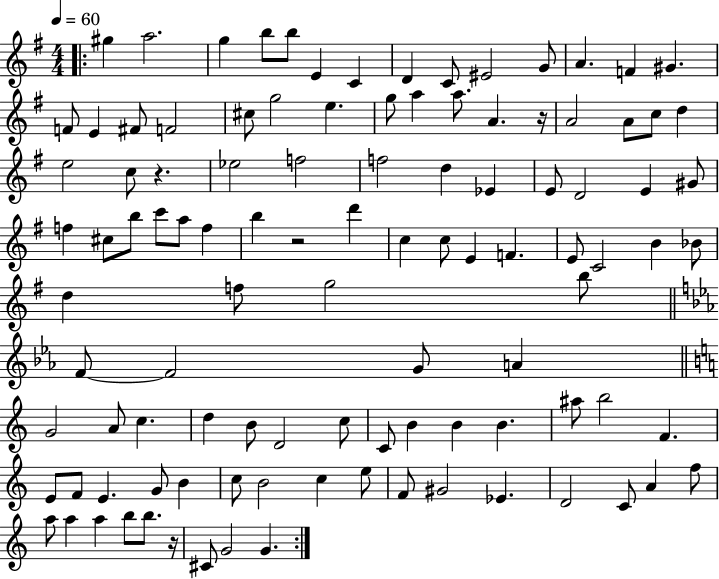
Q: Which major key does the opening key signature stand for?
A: G major